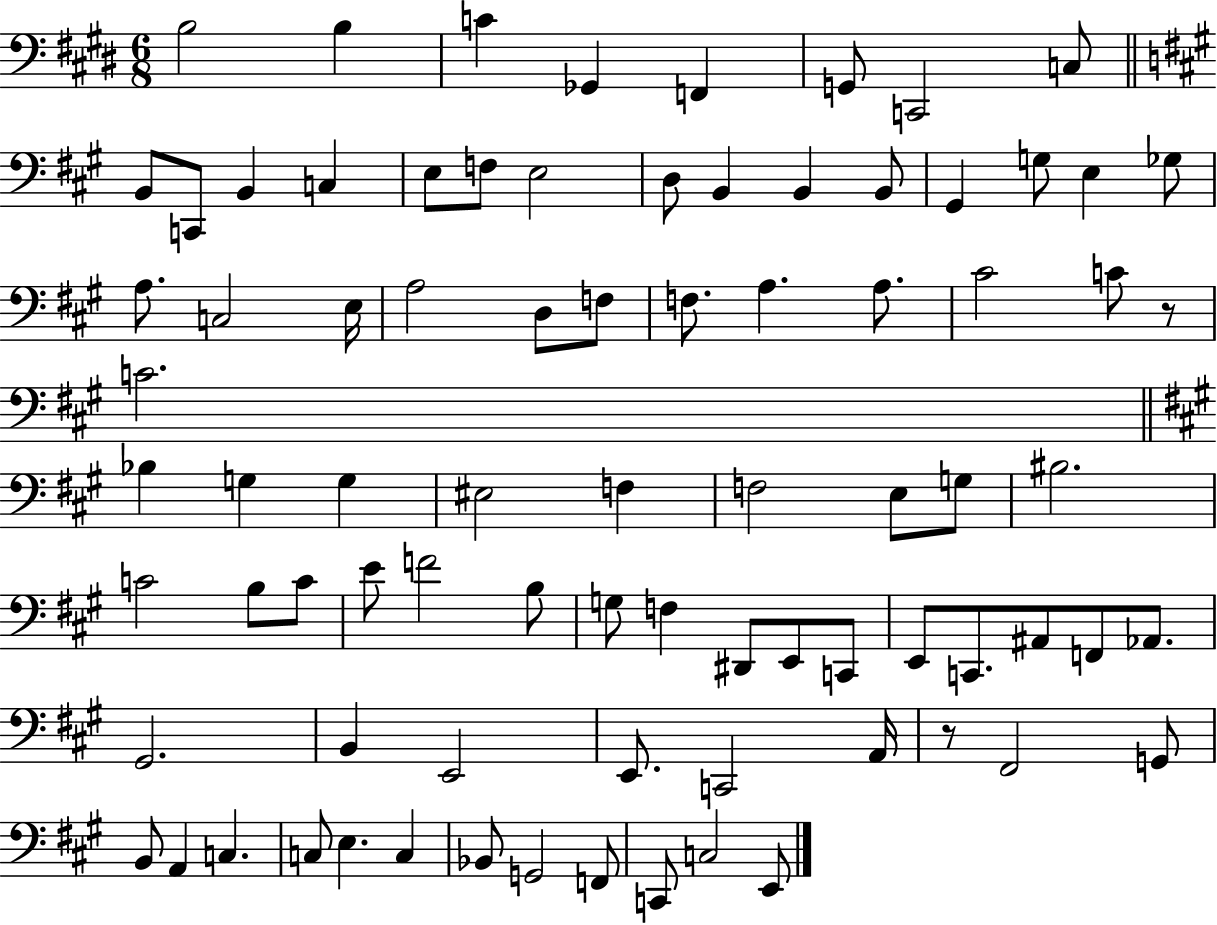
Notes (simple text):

B3/h B3/q C4/q Gb2/q F2/q G2/e C2/h C3/e B2/e C2/e B2/q C3/q E3/e F3/e E3/h D3/e B2/q B2/q B2/e G#2/q G3/e E3/q Gb3/e A3/e. C3/h E3/s A3/h D3/e F3/e F3/e. A3/q. A3/e. C#4/h C4/e R/e C4/h. Bb3/q G3/q G3/q E#3/h F3/q F3/h E3/e G3/e B#3/h. C4/h B3/e C4/e E4/e F4/h B3/e G3/e F3/q D#2/e E2/e C2/e E2/e C2/e. A#2/e F2/e Ab2/e. G#2/h. B2/q E2/h E2/e. C2/h A2/s R/e F#2/h G2/e B2/e A2/q C3/q. C3/e E3/q. C3/q Bb2/e G2/h F2/e C2/e C3/h E2/e